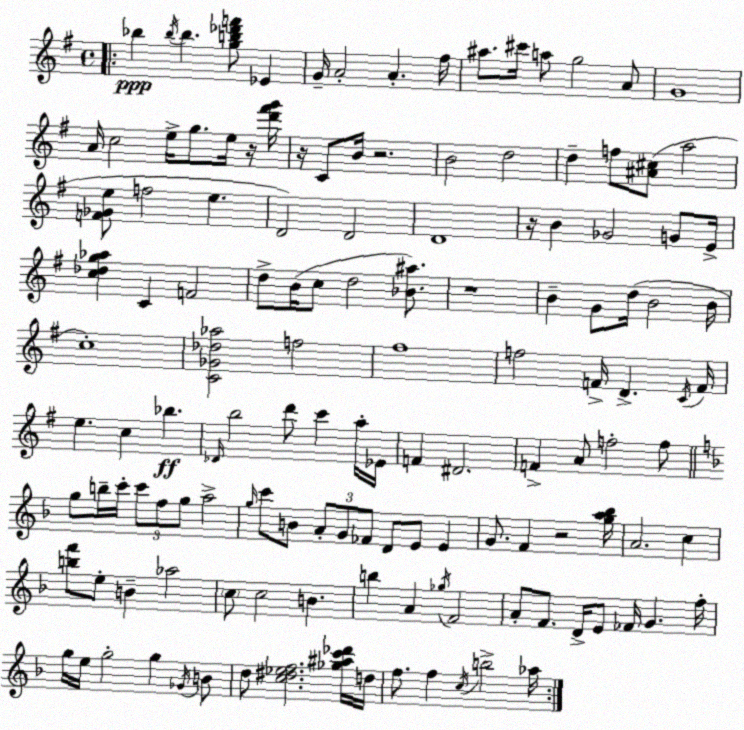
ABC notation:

X:1
T:
M:C
L:1/8
K:G
|: !ppp!_b2 {/_b/2} _b3 [g=b_d'=f'] _E2 | !tenuto!G/2 .A4 .A3 f/2 | ^a3/2 ^c'/2 =a g4 =A | G8 |
A/2 c4 !accent!e/2 g3/2 e/2 z/2 [d'f'g']/2 | z/2 C B/2 z6 | B4 d4 | !tenuto!d2 =f ([^A^c] =a4 |
[=F_Ge] =f4 e3 | D4) D4 | D8 | z/2 B2 _G4 =G !accent!E/2 |
[c_dg_a]2 C2 =F4 | !accent!d (B/2 c d4 [_B^a]3/2) | z8 | !tenuto!B2 G (d/2 B4 B/2 |
.c8) | [C_G_d_a]4 =f4 | f8 | =f4 !accent!=F/2 !accent!D3 {/C/2} =F/2 |
e3 c2 !ff!_b3 | {_D/2} b4 =d' c'2 .a/2 _E/2 | =F2 ^D6 | !accent!=F2 A .=f4 =f ||
K:Dm
g !tenuto!=b/2 .c'/2 (3c' f g !accent!a4 | {g/2} c' =B (3.A G _F D E E2 | G3/2 F2 z4 [gab]/2 | A6 c2 |
[=bf'] .e !tenuto!=B2 _a4 | c c4 =B3 | =b2 A2 {/_g/2} F4 | .A F3/2 !accent!D/2 E _F/2 G3 .=f/2 |
g/2 e/2 .g4 g2 {/_G/2} =B | d [c^d_ef]6 [_g^ac'_d']/2 =d/2 | f3/2 f2 {/c/2} !accent!=b4 _a/2 :|